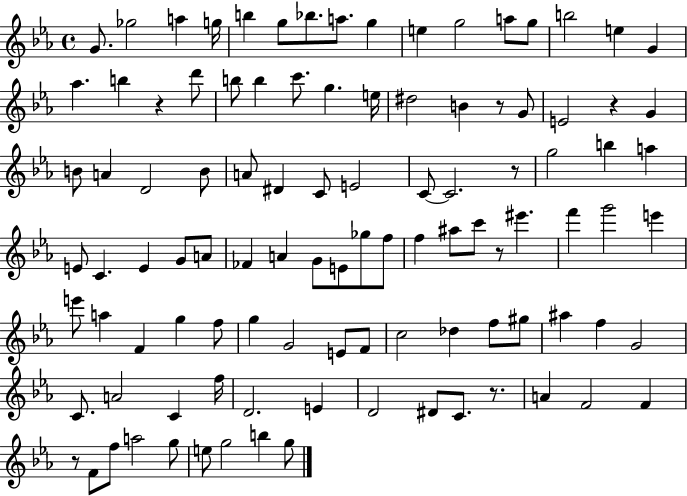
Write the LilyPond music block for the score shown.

{
  \clef treble
  \time 4/4
  \defaultTimeSignature
  \key ees \major
  g'8. ges''2 a''4 g''16 | b''4 g''8 bes''8. a''8. g''4 | e''4 g''2 a''8 g''8 | b''2 e''4 g'4 | \break aes''4. b''4 r4 d'''8 | b''8 b''4 c'''8. g''4. e''16 | dis''2 b'4 r8 g'8 | e'2 r4 g'4 | \break b'8 a'4 d'2 b'8 | a'8 dis'4 c'8 e'2 | c'8~ c'2. r8 | g''2 b''4 a''4 | \break e'8 c'4. e'4 g'8 a'8 | fes'4 a'4 g'8 e'8 ges''8 f''8 | f''4 ais''8 c'''8 r8 eis'''4. | f'''4 g'''2 e'''4 | \break e'''8 a''4 f'4 g''4 f''8 | g''4 g'2 e'8 f'8 | c''2 des''4 f''8 gis''8 | ais''4 f''4 g'2 | \break c'8. a'2 c'4 f''16 | d'2. e'4 | d'2 dis'8 c'8. r8. | a'4 f'2 f'4 | \break r8 f'8 f''8 a''2 g''8 | e''8 g''2 b''4 g''8 | \bar "|."
}